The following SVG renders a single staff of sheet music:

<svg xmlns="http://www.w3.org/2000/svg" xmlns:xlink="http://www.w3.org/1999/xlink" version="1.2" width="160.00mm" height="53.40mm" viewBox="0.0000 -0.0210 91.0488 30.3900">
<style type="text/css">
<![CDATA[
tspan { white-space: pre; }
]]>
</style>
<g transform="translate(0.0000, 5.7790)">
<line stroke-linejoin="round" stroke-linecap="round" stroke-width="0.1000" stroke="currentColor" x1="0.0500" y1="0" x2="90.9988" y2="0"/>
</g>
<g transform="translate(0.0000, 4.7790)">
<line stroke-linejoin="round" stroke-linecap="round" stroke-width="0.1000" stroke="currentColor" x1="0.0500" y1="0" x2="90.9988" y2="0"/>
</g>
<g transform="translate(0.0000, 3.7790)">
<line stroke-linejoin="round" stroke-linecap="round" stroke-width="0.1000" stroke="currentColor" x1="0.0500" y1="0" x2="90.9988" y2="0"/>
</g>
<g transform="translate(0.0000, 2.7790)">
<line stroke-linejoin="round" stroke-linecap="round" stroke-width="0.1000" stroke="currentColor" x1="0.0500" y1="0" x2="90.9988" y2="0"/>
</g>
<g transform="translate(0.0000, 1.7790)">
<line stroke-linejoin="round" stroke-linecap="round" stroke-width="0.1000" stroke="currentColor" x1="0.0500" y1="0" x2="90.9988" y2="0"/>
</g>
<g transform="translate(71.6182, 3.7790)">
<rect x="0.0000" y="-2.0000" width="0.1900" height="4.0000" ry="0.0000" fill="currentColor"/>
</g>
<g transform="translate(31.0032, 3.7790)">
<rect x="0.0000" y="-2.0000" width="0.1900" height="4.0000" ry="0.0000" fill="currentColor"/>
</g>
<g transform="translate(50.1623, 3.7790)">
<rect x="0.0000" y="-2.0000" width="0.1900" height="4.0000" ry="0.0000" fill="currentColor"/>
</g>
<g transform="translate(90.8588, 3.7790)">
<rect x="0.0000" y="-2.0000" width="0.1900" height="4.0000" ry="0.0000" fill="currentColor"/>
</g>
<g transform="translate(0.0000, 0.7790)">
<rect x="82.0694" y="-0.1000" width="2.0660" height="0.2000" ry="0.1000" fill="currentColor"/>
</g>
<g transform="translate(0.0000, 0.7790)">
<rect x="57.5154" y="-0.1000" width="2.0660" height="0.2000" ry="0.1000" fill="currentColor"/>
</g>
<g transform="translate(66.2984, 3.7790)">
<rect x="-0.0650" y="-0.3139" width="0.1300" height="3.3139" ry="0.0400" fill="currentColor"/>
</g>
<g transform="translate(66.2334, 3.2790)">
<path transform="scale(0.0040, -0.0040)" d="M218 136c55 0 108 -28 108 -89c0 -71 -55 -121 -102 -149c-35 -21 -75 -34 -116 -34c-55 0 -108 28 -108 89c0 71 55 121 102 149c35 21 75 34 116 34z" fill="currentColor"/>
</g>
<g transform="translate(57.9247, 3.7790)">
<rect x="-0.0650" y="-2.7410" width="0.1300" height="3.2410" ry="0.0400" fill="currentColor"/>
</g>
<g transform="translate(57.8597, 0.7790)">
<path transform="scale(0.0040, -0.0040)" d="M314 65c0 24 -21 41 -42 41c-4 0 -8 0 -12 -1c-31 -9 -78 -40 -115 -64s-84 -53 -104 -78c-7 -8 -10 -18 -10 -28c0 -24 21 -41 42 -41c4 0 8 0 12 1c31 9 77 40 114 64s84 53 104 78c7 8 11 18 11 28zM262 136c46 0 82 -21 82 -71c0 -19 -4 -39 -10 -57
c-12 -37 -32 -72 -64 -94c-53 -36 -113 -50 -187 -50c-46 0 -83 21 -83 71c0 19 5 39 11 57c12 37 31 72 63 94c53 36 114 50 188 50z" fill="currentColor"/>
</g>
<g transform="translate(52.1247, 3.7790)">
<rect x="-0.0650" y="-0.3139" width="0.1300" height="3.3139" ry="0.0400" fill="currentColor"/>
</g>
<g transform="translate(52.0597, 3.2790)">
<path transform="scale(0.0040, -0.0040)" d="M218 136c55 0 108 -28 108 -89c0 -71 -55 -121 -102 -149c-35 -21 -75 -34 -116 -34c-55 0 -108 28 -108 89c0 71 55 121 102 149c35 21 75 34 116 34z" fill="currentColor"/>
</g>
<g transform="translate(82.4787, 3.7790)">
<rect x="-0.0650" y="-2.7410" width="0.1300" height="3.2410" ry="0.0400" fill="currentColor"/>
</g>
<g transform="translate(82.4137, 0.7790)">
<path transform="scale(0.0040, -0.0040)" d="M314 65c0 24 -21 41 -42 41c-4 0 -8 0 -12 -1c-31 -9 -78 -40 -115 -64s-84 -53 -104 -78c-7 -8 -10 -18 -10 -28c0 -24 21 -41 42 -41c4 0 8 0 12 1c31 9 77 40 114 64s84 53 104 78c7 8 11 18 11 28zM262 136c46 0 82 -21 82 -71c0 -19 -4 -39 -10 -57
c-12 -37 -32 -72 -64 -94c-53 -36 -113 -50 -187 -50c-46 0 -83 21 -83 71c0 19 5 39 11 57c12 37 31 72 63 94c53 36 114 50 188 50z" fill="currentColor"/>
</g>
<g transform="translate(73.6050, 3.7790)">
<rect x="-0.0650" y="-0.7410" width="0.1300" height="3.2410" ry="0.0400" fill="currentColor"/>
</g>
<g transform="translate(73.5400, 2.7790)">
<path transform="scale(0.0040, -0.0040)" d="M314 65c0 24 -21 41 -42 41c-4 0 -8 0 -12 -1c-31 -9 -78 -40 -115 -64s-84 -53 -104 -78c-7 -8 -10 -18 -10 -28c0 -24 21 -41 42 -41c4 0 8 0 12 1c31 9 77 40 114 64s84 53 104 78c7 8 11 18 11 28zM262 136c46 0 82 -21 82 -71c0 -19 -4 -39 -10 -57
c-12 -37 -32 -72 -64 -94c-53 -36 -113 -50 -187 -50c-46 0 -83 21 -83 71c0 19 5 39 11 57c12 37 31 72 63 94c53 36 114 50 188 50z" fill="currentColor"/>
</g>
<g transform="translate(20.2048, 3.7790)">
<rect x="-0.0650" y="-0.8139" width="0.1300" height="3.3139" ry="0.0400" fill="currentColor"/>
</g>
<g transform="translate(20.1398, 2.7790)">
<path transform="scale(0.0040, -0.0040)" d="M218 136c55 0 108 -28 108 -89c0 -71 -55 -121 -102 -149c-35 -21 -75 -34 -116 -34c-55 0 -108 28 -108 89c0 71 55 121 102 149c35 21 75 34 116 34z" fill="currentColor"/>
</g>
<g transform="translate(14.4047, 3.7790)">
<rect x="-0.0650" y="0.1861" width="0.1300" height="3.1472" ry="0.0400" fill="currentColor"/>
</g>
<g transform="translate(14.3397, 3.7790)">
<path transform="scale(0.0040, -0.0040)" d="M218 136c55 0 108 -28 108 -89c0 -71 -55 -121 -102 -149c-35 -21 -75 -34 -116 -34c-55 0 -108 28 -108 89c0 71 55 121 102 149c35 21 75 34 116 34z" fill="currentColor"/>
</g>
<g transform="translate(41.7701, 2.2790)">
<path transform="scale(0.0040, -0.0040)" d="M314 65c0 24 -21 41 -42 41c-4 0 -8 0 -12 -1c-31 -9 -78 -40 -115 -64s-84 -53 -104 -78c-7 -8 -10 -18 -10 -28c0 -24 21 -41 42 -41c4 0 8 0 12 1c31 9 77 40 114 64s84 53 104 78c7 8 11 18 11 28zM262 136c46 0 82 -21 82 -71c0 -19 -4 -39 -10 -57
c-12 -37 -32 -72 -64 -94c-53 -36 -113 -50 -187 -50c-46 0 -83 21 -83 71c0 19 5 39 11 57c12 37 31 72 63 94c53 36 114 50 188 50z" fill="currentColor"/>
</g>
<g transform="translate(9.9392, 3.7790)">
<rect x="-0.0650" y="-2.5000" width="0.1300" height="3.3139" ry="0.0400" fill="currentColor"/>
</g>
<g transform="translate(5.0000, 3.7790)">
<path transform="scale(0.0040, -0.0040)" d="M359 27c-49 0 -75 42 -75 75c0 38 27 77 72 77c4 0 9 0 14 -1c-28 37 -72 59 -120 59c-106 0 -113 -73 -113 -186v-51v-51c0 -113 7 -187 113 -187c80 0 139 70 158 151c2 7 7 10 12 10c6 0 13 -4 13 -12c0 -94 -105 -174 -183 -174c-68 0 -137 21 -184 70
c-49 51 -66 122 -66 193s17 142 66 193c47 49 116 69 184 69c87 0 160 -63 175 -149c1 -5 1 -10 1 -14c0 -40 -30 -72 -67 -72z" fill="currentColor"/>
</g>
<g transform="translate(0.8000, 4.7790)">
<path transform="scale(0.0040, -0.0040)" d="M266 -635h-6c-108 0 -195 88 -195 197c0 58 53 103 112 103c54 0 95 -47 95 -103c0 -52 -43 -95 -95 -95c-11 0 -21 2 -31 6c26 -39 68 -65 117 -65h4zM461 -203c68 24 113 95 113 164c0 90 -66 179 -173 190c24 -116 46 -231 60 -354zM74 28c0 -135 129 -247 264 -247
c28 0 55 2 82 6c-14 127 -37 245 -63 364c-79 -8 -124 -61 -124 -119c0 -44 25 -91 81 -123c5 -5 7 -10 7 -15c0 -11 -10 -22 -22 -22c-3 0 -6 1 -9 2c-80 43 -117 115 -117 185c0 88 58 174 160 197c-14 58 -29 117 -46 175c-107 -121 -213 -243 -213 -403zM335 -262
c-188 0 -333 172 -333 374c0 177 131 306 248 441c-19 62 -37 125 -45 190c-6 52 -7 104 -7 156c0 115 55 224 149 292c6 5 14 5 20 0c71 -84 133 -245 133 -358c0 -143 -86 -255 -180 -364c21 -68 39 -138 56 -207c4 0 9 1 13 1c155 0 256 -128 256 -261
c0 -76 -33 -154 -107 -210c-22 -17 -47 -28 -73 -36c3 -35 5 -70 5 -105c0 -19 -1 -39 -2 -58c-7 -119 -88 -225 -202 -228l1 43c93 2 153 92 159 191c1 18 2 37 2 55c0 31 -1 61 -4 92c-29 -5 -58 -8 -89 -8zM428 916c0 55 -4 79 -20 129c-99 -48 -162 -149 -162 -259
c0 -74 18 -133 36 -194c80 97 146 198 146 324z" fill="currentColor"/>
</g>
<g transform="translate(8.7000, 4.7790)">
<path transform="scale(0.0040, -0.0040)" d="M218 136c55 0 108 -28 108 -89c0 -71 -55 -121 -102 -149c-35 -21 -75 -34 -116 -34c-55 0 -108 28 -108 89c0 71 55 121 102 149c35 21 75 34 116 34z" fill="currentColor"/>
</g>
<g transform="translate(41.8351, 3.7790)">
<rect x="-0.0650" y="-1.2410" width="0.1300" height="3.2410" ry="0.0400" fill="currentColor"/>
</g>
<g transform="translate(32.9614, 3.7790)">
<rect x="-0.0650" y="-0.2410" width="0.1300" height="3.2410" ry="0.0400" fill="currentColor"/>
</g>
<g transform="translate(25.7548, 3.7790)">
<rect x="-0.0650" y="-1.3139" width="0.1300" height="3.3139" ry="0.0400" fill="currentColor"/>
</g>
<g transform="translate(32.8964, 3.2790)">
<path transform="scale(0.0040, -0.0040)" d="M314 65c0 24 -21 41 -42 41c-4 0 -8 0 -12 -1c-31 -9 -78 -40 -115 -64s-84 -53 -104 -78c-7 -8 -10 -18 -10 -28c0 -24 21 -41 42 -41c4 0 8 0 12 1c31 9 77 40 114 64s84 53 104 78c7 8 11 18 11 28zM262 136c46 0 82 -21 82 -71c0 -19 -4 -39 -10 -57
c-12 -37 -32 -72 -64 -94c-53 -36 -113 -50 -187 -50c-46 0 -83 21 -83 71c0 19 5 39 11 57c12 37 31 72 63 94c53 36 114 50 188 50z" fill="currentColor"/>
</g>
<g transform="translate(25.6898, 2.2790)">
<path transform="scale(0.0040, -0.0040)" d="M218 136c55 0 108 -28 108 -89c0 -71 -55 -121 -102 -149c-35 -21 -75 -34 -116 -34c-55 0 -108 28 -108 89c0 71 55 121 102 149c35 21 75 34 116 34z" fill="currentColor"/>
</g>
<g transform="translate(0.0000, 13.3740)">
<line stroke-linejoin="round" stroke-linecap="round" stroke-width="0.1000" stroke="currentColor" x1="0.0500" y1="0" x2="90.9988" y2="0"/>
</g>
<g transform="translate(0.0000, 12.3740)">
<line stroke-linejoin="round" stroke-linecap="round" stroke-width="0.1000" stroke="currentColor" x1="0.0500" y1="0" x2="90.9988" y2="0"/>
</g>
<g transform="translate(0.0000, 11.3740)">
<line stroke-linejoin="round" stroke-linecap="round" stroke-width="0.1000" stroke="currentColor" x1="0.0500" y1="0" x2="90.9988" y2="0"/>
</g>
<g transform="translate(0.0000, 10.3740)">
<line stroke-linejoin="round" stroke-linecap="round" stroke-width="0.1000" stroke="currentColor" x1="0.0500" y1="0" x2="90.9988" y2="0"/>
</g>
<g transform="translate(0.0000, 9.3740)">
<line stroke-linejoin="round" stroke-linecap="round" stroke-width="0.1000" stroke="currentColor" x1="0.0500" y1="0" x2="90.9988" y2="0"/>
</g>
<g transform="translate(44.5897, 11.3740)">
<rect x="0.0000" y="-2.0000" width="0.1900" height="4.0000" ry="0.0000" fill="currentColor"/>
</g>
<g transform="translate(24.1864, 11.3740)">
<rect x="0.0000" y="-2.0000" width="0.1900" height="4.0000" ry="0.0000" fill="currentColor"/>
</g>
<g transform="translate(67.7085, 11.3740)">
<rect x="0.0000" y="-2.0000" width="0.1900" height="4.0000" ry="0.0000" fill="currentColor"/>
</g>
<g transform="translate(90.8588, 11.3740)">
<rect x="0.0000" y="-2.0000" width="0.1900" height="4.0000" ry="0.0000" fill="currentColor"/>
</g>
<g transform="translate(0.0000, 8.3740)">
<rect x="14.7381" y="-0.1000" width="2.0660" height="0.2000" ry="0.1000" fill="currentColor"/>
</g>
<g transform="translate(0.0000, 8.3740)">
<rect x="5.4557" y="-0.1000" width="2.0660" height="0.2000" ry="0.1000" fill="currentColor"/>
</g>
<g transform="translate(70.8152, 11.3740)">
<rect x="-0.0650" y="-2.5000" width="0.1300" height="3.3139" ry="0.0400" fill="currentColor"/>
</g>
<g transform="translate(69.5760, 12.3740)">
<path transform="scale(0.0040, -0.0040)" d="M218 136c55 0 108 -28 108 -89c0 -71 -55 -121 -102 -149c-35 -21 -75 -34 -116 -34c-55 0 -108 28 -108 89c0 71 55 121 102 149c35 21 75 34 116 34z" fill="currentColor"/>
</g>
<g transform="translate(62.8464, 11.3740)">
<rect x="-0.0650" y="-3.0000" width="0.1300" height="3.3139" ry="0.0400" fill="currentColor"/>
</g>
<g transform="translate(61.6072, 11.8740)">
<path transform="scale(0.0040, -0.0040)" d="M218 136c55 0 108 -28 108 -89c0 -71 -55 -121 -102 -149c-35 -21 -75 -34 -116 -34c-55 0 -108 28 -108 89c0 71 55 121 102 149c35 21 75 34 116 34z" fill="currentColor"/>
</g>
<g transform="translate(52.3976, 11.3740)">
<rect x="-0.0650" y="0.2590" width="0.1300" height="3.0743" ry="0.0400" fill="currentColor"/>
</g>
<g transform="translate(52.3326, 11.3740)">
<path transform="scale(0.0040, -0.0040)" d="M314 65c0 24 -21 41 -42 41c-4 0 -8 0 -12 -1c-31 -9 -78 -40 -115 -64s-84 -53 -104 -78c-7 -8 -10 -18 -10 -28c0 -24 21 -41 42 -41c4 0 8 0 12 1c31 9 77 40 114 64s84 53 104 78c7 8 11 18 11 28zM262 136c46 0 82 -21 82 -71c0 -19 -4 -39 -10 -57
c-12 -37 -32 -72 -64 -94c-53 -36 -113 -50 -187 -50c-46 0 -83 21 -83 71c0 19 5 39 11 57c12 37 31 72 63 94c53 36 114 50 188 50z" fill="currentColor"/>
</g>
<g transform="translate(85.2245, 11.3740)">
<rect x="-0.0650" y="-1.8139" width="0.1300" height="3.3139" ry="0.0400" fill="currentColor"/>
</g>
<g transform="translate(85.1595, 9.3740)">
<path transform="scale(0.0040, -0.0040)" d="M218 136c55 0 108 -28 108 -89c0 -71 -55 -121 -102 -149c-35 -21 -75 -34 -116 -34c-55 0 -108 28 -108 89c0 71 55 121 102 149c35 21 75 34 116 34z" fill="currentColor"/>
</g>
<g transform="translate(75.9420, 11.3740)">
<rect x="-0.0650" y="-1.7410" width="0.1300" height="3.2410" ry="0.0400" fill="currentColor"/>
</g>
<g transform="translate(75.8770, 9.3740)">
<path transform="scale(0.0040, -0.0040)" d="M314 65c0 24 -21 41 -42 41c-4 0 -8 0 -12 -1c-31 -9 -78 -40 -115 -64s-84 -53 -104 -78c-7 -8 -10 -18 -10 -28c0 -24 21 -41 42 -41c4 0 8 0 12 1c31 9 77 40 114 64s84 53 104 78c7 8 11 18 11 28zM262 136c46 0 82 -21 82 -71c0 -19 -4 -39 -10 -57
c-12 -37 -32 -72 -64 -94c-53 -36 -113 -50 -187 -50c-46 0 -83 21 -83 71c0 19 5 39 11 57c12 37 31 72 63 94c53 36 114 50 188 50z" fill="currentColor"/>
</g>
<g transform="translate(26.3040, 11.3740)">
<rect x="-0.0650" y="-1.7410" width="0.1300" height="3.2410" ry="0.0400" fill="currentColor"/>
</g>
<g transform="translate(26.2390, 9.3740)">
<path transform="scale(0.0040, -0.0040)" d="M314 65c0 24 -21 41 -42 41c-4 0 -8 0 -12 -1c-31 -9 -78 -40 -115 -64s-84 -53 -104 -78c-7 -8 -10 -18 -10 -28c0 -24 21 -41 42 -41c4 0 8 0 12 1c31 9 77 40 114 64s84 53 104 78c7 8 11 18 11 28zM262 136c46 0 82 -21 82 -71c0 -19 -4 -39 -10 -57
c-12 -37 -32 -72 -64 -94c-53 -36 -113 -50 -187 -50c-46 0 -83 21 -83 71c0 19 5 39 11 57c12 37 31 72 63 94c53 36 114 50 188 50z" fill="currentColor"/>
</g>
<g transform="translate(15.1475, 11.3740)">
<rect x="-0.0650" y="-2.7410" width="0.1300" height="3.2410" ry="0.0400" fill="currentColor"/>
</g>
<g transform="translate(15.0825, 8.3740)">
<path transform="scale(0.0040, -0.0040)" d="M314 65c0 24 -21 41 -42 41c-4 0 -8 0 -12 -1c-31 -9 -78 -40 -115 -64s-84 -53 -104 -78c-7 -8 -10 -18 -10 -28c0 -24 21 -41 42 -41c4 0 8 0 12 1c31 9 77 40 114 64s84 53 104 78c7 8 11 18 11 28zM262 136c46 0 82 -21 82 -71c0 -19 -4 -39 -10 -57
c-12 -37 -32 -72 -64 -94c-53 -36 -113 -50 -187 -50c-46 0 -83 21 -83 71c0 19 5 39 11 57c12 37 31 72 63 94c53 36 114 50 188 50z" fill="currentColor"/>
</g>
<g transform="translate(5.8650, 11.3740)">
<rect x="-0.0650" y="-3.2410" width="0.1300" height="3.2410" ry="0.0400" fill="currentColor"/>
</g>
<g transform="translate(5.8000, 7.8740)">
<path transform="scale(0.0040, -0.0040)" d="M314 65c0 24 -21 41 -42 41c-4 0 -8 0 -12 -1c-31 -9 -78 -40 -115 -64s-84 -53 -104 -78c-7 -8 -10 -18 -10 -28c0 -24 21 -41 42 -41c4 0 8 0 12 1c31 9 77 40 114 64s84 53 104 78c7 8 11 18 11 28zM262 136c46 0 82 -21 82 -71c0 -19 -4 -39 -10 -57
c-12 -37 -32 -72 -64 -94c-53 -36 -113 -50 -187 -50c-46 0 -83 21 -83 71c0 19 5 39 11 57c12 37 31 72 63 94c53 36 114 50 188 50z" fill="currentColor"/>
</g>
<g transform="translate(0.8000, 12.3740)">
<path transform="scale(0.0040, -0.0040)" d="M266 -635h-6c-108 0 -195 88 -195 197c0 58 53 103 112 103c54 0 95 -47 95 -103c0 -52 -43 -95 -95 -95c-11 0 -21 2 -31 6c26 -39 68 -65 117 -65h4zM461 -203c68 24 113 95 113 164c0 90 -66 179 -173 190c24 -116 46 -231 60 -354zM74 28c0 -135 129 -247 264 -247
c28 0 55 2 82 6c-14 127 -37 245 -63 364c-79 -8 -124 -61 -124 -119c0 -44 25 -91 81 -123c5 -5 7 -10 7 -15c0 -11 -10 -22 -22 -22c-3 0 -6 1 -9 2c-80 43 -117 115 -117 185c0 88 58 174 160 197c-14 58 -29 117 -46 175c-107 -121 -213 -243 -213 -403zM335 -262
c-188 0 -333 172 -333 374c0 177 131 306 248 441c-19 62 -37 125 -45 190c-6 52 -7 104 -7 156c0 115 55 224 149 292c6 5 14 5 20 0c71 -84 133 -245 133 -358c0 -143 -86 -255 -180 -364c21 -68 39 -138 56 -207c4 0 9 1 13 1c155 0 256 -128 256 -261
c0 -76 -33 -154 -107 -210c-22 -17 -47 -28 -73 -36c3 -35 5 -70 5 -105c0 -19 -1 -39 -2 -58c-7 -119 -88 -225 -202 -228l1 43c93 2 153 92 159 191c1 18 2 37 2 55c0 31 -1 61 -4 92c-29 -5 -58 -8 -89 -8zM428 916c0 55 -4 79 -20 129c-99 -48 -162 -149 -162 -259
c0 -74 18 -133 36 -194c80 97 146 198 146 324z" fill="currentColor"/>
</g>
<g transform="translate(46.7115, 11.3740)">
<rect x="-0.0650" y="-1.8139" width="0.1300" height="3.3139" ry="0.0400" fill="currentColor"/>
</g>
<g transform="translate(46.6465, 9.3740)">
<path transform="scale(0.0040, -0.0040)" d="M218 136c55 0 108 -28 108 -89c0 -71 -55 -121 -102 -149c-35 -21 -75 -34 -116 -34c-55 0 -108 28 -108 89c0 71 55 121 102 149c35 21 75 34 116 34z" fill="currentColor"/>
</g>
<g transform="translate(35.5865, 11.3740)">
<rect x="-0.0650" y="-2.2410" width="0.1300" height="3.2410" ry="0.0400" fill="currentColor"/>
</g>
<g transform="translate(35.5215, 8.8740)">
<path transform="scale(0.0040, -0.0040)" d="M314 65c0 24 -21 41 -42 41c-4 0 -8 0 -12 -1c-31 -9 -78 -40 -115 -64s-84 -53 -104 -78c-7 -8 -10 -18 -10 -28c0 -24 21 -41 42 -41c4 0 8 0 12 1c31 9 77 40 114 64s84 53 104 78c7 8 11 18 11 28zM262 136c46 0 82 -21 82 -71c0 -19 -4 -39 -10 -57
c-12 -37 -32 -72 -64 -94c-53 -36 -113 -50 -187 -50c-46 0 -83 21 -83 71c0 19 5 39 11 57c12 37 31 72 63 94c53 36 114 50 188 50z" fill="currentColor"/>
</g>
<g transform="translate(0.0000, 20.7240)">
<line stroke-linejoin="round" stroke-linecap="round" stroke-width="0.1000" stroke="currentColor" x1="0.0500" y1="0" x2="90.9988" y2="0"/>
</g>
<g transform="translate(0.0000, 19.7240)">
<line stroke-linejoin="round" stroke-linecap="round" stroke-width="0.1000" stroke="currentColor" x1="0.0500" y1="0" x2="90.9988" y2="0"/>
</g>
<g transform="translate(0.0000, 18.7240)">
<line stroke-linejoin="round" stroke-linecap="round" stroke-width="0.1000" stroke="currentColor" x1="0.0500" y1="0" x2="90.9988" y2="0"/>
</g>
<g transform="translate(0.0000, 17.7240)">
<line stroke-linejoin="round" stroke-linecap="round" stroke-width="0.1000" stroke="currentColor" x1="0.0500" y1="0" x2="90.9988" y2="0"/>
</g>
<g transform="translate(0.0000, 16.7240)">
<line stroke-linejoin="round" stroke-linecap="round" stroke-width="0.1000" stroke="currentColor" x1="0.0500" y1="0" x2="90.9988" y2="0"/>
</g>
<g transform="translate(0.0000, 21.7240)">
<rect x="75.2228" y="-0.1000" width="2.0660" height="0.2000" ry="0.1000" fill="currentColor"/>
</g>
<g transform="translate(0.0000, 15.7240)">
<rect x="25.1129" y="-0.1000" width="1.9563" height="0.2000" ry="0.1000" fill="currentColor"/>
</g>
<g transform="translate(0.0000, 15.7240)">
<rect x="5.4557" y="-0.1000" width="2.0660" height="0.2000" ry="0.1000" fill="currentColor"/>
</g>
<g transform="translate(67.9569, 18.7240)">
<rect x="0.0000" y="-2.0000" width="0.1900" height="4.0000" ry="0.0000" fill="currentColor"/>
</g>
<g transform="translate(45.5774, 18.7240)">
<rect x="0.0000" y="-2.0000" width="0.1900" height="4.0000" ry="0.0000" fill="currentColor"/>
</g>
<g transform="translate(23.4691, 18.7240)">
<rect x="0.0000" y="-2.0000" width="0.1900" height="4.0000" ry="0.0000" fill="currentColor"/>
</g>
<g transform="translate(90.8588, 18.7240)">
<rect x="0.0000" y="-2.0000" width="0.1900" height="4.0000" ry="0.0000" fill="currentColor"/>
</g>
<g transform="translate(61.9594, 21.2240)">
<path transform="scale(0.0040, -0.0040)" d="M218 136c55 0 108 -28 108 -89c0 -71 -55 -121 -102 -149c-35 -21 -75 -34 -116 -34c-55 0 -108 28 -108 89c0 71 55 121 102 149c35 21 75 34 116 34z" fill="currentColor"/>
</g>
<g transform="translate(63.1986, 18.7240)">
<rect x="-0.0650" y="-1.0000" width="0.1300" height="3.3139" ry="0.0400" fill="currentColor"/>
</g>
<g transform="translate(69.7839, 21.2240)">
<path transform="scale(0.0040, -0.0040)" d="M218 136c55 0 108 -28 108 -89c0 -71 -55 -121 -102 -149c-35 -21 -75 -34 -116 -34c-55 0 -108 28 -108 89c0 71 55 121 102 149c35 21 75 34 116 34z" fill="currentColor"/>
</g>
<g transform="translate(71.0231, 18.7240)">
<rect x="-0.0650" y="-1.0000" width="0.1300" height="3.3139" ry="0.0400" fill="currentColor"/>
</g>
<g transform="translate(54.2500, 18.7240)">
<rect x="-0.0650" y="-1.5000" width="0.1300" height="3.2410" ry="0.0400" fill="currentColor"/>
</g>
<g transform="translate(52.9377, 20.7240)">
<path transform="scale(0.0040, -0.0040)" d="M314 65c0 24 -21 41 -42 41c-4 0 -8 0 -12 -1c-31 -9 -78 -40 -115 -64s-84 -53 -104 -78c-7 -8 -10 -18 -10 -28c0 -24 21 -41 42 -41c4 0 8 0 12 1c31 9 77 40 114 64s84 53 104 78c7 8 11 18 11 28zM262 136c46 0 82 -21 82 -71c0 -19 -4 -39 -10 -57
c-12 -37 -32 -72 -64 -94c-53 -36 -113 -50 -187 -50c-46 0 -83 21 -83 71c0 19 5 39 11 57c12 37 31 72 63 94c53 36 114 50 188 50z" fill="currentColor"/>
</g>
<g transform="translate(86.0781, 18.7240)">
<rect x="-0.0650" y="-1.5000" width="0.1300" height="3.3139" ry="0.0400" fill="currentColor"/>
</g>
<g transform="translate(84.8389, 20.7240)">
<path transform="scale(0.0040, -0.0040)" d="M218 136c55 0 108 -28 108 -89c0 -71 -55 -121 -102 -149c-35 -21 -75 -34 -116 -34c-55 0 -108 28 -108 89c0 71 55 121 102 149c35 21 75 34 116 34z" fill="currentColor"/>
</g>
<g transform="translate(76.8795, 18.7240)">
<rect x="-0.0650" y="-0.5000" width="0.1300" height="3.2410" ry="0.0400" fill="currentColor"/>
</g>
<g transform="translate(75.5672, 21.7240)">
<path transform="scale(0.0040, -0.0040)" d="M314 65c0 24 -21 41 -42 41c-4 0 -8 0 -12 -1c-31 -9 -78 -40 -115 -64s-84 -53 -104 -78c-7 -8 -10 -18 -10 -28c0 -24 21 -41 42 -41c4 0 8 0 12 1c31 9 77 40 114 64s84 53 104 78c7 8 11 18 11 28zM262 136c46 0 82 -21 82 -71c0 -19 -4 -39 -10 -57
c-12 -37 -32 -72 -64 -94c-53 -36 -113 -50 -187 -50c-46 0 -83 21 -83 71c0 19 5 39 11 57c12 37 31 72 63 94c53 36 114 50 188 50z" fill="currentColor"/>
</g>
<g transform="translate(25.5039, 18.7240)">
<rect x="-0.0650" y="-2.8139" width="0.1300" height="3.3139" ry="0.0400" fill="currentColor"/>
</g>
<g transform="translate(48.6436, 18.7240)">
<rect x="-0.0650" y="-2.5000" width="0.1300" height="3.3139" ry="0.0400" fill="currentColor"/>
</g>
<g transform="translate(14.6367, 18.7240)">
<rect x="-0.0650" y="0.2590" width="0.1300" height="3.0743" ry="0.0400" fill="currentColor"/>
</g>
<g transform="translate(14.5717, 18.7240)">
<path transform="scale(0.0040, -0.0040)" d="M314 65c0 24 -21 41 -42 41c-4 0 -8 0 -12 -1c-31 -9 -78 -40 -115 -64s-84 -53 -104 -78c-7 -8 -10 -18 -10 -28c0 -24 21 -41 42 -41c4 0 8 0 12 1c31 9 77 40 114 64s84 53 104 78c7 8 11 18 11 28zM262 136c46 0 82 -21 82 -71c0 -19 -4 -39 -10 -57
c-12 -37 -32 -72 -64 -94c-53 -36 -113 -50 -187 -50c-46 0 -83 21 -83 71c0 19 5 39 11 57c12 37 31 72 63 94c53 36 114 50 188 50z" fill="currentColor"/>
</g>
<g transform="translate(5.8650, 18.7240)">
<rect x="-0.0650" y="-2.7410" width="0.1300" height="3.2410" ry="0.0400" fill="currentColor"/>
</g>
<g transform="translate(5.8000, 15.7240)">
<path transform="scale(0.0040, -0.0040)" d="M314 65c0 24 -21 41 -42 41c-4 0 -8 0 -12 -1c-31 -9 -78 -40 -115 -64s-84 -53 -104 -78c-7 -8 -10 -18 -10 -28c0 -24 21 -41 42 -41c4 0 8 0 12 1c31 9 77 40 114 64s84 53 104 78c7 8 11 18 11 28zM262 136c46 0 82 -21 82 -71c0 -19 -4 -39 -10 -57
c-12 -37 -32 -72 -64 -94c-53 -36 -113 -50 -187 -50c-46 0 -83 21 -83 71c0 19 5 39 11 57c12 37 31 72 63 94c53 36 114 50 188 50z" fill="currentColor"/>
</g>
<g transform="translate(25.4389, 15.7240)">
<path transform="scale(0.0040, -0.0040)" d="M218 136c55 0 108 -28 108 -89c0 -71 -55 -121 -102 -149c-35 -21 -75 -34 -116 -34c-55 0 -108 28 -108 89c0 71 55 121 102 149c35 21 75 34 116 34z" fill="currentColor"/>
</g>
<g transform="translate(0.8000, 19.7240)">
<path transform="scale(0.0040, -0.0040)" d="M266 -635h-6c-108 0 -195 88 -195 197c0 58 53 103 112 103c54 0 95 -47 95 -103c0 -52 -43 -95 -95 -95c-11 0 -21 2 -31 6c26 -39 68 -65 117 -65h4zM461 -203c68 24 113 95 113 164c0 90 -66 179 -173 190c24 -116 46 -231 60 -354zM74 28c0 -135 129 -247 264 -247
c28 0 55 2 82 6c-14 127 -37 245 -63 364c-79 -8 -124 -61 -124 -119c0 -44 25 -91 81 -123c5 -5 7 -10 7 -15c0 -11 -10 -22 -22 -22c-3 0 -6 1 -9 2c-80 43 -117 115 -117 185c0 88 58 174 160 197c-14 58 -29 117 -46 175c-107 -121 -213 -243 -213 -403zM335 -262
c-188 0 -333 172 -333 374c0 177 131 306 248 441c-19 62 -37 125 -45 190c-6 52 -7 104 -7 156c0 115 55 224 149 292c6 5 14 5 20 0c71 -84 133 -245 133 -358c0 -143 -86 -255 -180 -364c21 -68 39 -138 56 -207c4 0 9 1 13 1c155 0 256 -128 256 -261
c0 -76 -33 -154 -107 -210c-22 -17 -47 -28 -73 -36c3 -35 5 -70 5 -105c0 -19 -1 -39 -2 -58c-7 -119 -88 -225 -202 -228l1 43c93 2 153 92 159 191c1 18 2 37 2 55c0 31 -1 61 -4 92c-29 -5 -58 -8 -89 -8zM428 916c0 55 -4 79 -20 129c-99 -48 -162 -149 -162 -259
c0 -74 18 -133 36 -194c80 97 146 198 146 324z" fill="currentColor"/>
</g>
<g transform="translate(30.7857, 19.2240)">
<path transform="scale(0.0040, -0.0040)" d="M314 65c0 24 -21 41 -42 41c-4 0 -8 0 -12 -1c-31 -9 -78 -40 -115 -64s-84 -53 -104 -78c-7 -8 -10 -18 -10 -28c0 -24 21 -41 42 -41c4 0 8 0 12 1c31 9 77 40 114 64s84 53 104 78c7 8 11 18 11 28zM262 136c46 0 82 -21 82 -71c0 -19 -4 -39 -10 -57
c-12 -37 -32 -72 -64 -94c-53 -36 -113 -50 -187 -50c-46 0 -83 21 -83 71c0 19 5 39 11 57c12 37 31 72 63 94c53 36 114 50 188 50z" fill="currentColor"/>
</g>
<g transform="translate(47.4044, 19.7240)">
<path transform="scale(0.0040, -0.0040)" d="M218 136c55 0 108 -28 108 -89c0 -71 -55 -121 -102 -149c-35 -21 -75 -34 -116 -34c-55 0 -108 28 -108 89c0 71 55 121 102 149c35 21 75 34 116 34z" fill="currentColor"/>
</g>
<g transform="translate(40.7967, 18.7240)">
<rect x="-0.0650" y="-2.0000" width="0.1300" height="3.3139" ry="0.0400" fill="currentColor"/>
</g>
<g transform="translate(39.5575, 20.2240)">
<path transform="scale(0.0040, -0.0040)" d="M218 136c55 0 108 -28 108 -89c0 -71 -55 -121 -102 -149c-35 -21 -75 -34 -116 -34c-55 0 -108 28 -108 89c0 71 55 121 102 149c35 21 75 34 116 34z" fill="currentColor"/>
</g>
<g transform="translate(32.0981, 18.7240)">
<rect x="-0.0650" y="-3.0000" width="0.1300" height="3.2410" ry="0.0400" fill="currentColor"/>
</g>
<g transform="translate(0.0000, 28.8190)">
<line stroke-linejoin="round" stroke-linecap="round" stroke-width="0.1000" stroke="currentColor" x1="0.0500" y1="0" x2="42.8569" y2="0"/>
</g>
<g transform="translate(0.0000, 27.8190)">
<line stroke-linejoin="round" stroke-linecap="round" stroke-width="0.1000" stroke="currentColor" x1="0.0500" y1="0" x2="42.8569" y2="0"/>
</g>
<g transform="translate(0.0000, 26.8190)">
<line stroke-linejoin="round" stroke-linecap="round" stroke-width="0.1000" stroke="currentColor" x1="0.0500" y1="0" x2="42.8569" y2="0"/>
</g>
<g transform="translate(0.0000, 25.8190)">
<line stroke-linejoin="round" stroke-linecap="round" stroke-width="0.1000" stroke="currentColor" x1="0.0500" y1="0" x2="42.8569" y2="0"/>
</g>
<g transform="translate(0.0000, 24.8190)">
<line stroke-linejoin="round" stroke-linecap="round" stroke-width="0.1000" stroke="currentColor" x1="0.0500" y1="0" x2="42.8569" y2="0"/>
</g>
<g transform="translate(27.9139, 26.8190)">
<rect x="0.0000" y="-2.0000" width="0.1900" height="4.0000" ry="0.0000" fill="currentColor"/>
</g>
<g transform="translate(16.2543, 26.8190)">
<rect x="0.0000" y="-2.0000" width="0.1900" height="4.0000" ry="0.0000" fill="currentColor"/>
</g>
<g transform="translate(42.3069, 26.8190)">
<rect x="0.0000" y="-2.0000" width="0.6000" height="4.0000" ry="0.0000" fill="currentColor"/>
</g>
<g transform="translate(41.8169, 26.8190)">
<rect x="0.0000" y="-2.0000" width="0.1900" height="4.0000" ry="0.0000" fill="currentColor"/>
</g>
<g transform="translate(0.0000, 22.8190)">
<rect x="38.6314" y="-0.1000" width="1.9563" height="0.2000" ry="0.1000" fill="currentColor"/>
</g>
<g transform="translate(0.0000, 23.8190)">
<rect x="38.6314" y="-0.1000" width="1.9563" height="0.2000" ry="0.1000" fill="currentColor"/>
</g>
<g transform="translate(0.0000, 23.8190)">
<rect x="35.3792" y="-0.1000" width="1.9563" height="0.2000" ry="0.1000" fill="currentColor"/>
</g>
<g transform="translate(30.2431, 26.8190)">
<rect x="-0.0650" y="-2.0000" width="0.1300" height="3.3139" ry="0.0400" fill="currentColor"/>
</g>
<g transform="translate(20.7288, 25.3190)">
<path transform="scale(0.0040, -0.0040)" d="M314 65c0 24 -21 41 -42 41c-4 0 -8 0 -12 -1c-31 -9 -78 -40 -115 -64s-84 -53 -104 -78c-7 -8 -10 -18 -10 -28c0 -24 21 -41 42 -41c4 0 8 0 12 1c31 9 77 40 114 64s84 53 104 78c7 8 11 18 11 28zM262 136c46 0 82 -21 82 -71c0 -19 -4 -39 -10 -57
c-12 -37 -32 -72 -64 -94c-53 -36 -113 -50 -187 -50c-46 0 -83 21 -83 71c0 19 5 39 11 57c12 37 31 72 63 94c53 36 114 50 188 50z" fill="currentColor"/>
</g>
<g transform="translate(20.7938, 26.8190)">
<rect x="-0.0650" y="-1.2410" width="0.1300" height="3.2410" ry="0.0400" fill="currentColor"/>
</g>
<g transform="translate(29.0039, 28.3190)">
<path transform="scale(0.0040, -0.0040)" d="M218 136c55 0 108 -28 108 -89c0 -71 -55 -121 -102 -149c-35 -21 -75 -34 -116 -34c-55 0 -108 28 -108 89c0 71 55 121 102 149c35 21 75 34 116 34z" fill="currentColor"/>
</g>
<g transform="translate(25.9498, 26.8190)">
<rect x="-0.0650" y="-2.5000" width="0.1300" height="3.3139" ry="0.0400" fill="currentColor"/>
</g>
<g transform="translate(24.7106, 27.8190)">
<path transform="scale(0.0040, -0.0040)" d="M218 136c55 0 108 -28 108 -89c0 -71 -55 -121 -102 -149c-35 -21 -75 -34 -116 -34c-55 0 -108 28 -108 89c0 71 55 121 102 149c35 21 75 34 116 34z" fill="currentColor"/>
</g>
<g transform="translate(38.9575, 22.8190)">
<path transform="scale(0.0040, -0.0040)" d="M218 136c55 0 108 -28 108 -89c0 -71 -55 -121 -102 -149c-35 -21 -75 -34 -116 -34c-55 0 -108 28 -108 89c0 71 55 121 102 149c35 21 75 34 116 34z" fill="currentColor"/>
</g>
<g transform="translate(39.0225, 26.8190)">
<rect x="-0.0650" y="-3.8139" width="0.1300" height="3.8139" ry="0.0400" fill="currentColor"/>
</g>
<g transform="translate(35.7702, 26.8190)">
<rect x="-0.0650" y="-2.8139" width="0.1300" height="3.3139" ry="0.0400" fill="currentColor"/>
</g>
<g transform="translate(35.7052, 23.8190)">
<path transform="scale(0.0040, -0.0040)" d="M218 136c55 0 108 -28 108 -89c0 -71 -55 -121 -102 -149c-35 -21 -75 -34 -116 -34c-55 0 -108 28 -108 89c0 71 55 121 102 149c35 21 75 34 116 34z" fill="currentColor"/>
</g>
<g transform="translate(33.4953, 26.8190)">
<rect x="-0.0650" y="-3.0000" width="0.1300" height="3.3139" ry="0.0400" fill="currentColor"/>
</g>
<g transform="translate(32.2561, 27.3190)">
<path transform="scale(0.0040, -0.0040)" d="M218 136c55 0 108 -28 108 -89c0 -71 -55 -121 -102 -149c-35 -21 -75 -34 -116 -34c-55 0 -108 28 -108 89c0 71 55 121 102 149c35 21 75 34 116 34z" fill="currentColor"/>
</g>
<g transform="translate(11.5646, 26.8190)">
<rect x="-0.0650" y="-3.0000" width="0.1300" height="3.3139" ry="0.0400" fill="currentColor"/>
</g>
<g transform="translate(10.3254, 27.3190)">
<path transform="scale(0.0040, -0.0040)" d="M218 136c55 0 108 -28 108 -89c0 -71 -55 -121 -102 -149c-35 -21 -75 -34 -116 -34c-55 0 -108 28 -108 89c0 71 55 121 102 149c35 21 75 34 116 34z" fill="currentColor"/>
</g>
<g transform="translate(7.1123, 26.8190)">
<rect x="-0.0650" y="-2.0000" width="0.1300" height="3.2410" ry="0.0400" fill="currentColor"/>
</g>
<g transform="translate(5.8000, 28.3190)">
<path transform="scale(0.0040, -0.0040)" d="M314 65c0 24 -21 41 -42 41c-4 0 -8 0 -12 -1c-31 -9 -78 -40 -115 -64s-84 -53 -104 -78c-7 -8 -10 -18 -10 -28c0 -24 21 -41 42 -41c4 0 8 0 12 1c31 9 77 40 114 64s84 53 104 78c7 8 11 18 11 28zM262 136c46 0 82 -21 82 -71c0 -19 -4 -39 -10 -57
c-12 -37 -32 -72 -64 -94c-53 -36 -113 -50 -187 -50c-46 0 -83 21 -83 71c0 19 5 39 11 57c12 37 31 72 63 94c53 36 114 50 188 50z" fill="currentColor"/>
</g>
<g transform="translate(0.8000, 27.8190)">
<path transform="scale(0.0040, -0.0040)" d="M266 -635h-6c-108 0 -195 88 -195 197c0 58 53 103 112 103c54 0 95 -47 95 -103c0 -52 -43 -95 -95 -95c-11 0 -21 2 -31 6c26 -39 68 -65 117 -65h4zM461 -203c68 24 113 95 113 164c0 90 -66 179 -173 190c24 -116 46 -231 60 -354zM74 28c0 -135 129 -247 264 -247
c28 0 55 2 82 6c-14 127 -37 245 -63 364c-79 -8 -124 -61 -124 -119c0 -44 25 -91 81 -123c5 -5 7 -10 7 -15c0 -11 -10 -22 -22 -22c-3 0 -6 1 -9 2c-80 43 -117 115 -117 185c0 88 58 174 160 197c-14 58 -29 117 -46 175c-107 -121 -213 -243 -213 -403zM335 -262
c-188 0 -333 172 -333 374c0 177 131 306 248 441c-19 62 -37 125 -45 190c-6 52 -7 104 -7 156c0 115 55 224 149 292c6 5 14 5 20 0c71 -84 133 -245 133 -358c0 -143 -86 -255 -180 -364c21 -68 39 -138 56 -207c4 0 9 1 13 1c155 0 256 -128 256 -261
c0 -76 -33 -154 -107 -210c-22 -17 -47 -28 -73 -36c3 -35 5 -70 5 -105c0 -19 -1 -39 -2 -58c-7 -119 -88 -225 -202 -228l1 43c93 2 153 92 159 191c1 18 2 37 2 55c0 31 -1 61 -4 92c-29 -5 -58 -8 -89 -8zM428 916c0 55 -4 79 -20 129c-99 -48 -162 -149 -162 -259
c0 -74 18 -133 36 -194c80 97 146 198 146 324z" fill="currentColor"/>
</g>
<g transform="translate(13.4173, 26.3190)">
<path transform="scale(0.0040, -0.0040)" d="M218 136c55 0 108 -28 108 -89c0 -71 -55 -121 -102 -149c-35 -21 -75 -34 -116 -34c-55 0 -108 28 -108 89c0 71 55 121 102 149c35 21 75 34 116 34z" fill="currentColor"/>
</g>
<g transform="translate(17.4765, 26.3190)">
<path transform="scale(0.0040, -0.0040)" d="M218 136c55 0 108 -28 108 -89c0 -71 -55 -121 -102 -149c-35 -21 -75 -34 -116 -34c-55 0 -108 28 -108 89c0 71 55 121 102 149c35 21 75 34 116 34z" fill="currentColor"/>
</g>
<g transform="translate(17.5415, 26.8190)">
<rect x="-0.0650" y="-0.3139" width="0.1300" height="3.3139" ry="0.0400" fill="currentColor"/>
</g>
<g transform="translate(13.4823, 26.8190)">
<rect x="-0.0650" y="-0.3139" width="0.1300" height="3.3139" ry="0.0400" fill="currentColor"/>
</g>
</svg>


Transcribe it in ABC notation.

X:1
T:
M:C
L:1/8
K:C
G2 B2 d2 e2 | c4 e4 | c2 a4 c2 | d4 a4 |
b4 a4 | f4 g4 | f2 B4 A2 | G2 f4 f2 |
a4 B4 | a2 A4 F2 | G2 E4 D2 | D2 C4 E2 |
F4 A2 c2 | c2 e4 G2 | F2 A2 a2 c'2 |]